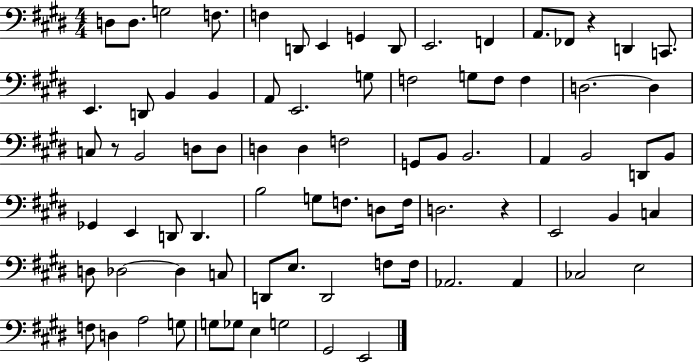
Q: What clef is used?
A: bass